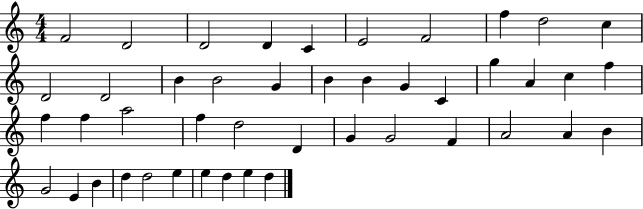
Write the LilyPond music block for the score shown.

{
  \clef treble
  \numericTimeSignature
  \time 4/4
  \key c \major
  f'2 d'2 | d'2 d'4 c'4 | e'2 f'2 | f''4 d''2 c''4 | \break d'2 d'2 | b'4 b'2 g'4 | b'4 b'4 g'4 c'4 | g''4 a'4 c''4 f''4 | \break f''4 f''4 a''2 | f''4 d''2 d'4 | g'4 g'2 f'4 | a'2 a'4 b'4 | \break g'2 e'4 b'4 | d''4 d''2 e''4 | e''4 d''4 e''4 d''4 | \bar "|."
}